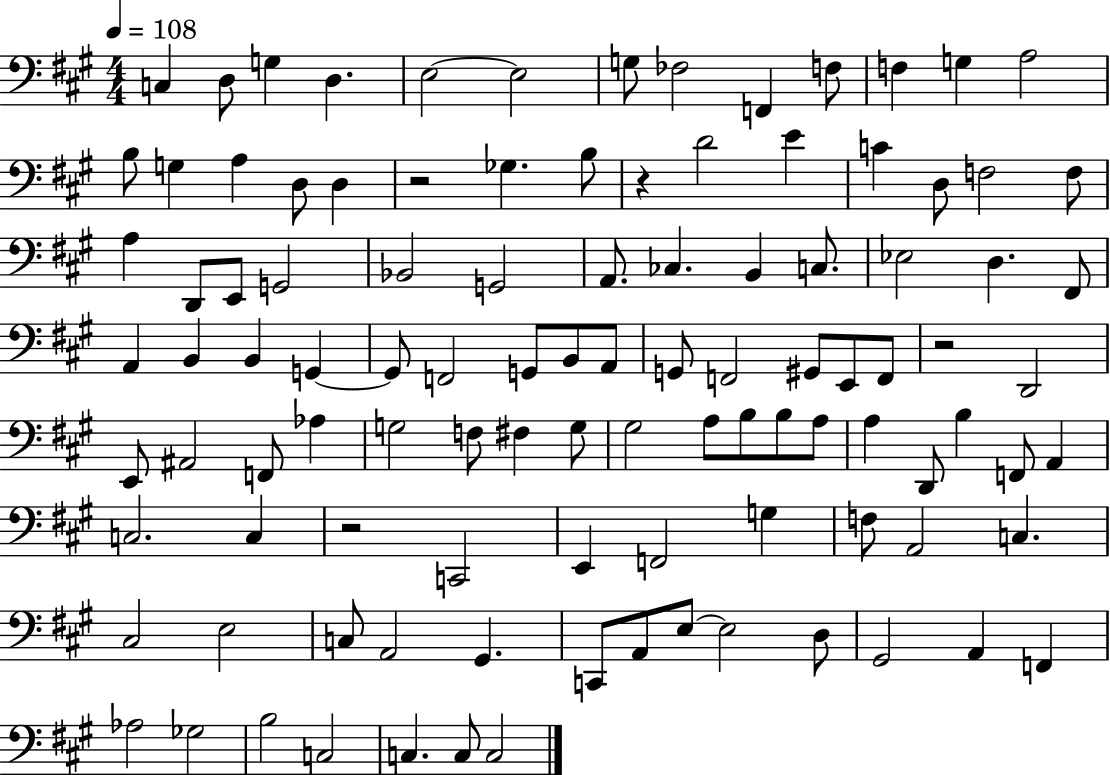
{
  \clef bass
  \numericTimeSignature
  \time 4/4
  \key a \major
  \tempo 4 = 108
  c4 d8 g4 d4. | e2~ e2 | g8 fes2 f,4 f8 | f4 g4 a2 | \break b8 g4 a4 d8 d4 | r2 ges4. b8 | r4 d'2 e'4 | c'4 d8 f2 f8 | \break a4 d,8 e,8 g,2 | bes,2 g,2 | a,8. ces4. b,4 c8. | ees2 d4. fis,8 | \break a,4 b,4 b,4 g,4~ | g,8 f,2 g,8 b,8 a,8 | g,8 f,2 gis,8 e,8 f,8 | r2 d,2 | \break e,8 ais,2 f,8 aes4 | g2 f8 fis4 g8 | gis2 a8 b8 b8 a8 | a4 d,8 b4 f,8 a,4 | \break c2. c4 | r2 c,2 | e,4 f,2 g4 | f8 a,2 c4. | \break cis2 e2 | c8 a,2 gis,4. | c,8 a,8 e8~ e2 d8 | gis,2 a,4 f,4 | \break aes2 ges2 | b2 c2 | c4. c8 c2 | \bar "|."
}